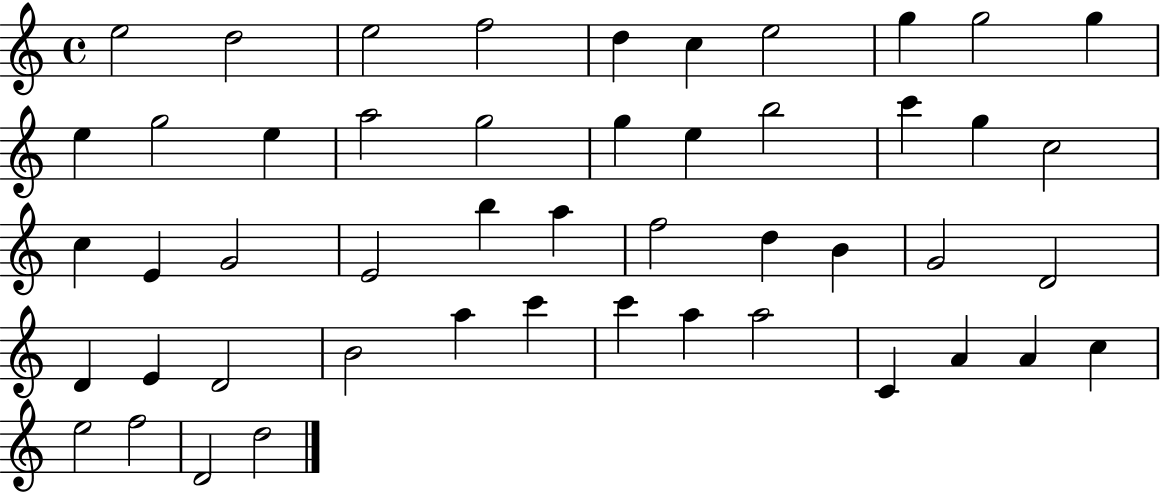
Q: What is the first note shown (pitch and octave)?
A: E5